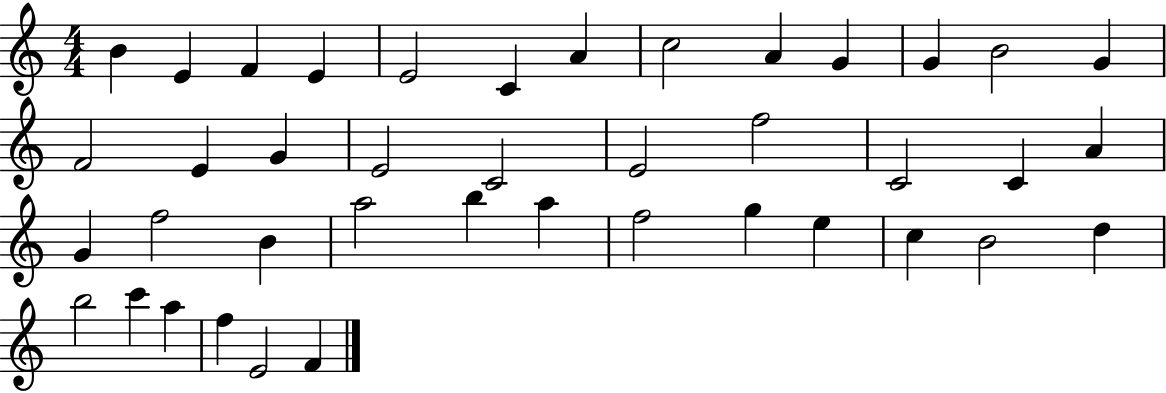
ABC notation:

X:1
T:
M:4/4
L:1/8
K:C
B2 E2 F2 E2 | E4 C2 A2 | c4 A2 G2 | G2 B4 G2 |
F4 E2 G2 | E4 C4 | E4 f4 | C4 C2 A2 |
G2 f4 B2 | a4 b2 a2 | f4 g2 e2 | c2 B4 d2 |
b4 c'2 a2 | f2 E4 F2 |]